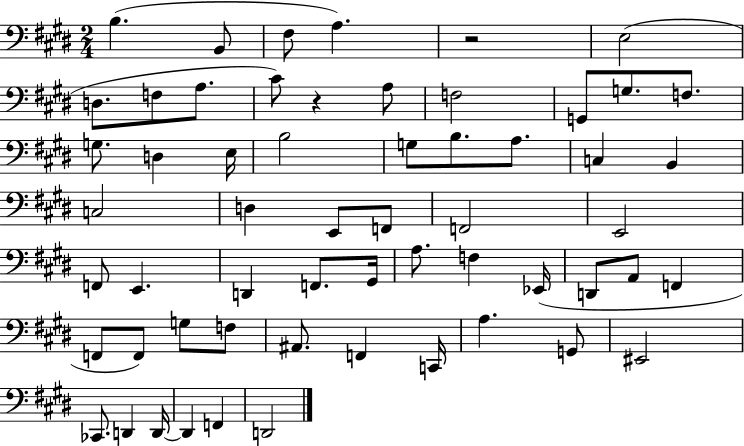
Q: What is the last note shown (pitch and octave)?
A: D2